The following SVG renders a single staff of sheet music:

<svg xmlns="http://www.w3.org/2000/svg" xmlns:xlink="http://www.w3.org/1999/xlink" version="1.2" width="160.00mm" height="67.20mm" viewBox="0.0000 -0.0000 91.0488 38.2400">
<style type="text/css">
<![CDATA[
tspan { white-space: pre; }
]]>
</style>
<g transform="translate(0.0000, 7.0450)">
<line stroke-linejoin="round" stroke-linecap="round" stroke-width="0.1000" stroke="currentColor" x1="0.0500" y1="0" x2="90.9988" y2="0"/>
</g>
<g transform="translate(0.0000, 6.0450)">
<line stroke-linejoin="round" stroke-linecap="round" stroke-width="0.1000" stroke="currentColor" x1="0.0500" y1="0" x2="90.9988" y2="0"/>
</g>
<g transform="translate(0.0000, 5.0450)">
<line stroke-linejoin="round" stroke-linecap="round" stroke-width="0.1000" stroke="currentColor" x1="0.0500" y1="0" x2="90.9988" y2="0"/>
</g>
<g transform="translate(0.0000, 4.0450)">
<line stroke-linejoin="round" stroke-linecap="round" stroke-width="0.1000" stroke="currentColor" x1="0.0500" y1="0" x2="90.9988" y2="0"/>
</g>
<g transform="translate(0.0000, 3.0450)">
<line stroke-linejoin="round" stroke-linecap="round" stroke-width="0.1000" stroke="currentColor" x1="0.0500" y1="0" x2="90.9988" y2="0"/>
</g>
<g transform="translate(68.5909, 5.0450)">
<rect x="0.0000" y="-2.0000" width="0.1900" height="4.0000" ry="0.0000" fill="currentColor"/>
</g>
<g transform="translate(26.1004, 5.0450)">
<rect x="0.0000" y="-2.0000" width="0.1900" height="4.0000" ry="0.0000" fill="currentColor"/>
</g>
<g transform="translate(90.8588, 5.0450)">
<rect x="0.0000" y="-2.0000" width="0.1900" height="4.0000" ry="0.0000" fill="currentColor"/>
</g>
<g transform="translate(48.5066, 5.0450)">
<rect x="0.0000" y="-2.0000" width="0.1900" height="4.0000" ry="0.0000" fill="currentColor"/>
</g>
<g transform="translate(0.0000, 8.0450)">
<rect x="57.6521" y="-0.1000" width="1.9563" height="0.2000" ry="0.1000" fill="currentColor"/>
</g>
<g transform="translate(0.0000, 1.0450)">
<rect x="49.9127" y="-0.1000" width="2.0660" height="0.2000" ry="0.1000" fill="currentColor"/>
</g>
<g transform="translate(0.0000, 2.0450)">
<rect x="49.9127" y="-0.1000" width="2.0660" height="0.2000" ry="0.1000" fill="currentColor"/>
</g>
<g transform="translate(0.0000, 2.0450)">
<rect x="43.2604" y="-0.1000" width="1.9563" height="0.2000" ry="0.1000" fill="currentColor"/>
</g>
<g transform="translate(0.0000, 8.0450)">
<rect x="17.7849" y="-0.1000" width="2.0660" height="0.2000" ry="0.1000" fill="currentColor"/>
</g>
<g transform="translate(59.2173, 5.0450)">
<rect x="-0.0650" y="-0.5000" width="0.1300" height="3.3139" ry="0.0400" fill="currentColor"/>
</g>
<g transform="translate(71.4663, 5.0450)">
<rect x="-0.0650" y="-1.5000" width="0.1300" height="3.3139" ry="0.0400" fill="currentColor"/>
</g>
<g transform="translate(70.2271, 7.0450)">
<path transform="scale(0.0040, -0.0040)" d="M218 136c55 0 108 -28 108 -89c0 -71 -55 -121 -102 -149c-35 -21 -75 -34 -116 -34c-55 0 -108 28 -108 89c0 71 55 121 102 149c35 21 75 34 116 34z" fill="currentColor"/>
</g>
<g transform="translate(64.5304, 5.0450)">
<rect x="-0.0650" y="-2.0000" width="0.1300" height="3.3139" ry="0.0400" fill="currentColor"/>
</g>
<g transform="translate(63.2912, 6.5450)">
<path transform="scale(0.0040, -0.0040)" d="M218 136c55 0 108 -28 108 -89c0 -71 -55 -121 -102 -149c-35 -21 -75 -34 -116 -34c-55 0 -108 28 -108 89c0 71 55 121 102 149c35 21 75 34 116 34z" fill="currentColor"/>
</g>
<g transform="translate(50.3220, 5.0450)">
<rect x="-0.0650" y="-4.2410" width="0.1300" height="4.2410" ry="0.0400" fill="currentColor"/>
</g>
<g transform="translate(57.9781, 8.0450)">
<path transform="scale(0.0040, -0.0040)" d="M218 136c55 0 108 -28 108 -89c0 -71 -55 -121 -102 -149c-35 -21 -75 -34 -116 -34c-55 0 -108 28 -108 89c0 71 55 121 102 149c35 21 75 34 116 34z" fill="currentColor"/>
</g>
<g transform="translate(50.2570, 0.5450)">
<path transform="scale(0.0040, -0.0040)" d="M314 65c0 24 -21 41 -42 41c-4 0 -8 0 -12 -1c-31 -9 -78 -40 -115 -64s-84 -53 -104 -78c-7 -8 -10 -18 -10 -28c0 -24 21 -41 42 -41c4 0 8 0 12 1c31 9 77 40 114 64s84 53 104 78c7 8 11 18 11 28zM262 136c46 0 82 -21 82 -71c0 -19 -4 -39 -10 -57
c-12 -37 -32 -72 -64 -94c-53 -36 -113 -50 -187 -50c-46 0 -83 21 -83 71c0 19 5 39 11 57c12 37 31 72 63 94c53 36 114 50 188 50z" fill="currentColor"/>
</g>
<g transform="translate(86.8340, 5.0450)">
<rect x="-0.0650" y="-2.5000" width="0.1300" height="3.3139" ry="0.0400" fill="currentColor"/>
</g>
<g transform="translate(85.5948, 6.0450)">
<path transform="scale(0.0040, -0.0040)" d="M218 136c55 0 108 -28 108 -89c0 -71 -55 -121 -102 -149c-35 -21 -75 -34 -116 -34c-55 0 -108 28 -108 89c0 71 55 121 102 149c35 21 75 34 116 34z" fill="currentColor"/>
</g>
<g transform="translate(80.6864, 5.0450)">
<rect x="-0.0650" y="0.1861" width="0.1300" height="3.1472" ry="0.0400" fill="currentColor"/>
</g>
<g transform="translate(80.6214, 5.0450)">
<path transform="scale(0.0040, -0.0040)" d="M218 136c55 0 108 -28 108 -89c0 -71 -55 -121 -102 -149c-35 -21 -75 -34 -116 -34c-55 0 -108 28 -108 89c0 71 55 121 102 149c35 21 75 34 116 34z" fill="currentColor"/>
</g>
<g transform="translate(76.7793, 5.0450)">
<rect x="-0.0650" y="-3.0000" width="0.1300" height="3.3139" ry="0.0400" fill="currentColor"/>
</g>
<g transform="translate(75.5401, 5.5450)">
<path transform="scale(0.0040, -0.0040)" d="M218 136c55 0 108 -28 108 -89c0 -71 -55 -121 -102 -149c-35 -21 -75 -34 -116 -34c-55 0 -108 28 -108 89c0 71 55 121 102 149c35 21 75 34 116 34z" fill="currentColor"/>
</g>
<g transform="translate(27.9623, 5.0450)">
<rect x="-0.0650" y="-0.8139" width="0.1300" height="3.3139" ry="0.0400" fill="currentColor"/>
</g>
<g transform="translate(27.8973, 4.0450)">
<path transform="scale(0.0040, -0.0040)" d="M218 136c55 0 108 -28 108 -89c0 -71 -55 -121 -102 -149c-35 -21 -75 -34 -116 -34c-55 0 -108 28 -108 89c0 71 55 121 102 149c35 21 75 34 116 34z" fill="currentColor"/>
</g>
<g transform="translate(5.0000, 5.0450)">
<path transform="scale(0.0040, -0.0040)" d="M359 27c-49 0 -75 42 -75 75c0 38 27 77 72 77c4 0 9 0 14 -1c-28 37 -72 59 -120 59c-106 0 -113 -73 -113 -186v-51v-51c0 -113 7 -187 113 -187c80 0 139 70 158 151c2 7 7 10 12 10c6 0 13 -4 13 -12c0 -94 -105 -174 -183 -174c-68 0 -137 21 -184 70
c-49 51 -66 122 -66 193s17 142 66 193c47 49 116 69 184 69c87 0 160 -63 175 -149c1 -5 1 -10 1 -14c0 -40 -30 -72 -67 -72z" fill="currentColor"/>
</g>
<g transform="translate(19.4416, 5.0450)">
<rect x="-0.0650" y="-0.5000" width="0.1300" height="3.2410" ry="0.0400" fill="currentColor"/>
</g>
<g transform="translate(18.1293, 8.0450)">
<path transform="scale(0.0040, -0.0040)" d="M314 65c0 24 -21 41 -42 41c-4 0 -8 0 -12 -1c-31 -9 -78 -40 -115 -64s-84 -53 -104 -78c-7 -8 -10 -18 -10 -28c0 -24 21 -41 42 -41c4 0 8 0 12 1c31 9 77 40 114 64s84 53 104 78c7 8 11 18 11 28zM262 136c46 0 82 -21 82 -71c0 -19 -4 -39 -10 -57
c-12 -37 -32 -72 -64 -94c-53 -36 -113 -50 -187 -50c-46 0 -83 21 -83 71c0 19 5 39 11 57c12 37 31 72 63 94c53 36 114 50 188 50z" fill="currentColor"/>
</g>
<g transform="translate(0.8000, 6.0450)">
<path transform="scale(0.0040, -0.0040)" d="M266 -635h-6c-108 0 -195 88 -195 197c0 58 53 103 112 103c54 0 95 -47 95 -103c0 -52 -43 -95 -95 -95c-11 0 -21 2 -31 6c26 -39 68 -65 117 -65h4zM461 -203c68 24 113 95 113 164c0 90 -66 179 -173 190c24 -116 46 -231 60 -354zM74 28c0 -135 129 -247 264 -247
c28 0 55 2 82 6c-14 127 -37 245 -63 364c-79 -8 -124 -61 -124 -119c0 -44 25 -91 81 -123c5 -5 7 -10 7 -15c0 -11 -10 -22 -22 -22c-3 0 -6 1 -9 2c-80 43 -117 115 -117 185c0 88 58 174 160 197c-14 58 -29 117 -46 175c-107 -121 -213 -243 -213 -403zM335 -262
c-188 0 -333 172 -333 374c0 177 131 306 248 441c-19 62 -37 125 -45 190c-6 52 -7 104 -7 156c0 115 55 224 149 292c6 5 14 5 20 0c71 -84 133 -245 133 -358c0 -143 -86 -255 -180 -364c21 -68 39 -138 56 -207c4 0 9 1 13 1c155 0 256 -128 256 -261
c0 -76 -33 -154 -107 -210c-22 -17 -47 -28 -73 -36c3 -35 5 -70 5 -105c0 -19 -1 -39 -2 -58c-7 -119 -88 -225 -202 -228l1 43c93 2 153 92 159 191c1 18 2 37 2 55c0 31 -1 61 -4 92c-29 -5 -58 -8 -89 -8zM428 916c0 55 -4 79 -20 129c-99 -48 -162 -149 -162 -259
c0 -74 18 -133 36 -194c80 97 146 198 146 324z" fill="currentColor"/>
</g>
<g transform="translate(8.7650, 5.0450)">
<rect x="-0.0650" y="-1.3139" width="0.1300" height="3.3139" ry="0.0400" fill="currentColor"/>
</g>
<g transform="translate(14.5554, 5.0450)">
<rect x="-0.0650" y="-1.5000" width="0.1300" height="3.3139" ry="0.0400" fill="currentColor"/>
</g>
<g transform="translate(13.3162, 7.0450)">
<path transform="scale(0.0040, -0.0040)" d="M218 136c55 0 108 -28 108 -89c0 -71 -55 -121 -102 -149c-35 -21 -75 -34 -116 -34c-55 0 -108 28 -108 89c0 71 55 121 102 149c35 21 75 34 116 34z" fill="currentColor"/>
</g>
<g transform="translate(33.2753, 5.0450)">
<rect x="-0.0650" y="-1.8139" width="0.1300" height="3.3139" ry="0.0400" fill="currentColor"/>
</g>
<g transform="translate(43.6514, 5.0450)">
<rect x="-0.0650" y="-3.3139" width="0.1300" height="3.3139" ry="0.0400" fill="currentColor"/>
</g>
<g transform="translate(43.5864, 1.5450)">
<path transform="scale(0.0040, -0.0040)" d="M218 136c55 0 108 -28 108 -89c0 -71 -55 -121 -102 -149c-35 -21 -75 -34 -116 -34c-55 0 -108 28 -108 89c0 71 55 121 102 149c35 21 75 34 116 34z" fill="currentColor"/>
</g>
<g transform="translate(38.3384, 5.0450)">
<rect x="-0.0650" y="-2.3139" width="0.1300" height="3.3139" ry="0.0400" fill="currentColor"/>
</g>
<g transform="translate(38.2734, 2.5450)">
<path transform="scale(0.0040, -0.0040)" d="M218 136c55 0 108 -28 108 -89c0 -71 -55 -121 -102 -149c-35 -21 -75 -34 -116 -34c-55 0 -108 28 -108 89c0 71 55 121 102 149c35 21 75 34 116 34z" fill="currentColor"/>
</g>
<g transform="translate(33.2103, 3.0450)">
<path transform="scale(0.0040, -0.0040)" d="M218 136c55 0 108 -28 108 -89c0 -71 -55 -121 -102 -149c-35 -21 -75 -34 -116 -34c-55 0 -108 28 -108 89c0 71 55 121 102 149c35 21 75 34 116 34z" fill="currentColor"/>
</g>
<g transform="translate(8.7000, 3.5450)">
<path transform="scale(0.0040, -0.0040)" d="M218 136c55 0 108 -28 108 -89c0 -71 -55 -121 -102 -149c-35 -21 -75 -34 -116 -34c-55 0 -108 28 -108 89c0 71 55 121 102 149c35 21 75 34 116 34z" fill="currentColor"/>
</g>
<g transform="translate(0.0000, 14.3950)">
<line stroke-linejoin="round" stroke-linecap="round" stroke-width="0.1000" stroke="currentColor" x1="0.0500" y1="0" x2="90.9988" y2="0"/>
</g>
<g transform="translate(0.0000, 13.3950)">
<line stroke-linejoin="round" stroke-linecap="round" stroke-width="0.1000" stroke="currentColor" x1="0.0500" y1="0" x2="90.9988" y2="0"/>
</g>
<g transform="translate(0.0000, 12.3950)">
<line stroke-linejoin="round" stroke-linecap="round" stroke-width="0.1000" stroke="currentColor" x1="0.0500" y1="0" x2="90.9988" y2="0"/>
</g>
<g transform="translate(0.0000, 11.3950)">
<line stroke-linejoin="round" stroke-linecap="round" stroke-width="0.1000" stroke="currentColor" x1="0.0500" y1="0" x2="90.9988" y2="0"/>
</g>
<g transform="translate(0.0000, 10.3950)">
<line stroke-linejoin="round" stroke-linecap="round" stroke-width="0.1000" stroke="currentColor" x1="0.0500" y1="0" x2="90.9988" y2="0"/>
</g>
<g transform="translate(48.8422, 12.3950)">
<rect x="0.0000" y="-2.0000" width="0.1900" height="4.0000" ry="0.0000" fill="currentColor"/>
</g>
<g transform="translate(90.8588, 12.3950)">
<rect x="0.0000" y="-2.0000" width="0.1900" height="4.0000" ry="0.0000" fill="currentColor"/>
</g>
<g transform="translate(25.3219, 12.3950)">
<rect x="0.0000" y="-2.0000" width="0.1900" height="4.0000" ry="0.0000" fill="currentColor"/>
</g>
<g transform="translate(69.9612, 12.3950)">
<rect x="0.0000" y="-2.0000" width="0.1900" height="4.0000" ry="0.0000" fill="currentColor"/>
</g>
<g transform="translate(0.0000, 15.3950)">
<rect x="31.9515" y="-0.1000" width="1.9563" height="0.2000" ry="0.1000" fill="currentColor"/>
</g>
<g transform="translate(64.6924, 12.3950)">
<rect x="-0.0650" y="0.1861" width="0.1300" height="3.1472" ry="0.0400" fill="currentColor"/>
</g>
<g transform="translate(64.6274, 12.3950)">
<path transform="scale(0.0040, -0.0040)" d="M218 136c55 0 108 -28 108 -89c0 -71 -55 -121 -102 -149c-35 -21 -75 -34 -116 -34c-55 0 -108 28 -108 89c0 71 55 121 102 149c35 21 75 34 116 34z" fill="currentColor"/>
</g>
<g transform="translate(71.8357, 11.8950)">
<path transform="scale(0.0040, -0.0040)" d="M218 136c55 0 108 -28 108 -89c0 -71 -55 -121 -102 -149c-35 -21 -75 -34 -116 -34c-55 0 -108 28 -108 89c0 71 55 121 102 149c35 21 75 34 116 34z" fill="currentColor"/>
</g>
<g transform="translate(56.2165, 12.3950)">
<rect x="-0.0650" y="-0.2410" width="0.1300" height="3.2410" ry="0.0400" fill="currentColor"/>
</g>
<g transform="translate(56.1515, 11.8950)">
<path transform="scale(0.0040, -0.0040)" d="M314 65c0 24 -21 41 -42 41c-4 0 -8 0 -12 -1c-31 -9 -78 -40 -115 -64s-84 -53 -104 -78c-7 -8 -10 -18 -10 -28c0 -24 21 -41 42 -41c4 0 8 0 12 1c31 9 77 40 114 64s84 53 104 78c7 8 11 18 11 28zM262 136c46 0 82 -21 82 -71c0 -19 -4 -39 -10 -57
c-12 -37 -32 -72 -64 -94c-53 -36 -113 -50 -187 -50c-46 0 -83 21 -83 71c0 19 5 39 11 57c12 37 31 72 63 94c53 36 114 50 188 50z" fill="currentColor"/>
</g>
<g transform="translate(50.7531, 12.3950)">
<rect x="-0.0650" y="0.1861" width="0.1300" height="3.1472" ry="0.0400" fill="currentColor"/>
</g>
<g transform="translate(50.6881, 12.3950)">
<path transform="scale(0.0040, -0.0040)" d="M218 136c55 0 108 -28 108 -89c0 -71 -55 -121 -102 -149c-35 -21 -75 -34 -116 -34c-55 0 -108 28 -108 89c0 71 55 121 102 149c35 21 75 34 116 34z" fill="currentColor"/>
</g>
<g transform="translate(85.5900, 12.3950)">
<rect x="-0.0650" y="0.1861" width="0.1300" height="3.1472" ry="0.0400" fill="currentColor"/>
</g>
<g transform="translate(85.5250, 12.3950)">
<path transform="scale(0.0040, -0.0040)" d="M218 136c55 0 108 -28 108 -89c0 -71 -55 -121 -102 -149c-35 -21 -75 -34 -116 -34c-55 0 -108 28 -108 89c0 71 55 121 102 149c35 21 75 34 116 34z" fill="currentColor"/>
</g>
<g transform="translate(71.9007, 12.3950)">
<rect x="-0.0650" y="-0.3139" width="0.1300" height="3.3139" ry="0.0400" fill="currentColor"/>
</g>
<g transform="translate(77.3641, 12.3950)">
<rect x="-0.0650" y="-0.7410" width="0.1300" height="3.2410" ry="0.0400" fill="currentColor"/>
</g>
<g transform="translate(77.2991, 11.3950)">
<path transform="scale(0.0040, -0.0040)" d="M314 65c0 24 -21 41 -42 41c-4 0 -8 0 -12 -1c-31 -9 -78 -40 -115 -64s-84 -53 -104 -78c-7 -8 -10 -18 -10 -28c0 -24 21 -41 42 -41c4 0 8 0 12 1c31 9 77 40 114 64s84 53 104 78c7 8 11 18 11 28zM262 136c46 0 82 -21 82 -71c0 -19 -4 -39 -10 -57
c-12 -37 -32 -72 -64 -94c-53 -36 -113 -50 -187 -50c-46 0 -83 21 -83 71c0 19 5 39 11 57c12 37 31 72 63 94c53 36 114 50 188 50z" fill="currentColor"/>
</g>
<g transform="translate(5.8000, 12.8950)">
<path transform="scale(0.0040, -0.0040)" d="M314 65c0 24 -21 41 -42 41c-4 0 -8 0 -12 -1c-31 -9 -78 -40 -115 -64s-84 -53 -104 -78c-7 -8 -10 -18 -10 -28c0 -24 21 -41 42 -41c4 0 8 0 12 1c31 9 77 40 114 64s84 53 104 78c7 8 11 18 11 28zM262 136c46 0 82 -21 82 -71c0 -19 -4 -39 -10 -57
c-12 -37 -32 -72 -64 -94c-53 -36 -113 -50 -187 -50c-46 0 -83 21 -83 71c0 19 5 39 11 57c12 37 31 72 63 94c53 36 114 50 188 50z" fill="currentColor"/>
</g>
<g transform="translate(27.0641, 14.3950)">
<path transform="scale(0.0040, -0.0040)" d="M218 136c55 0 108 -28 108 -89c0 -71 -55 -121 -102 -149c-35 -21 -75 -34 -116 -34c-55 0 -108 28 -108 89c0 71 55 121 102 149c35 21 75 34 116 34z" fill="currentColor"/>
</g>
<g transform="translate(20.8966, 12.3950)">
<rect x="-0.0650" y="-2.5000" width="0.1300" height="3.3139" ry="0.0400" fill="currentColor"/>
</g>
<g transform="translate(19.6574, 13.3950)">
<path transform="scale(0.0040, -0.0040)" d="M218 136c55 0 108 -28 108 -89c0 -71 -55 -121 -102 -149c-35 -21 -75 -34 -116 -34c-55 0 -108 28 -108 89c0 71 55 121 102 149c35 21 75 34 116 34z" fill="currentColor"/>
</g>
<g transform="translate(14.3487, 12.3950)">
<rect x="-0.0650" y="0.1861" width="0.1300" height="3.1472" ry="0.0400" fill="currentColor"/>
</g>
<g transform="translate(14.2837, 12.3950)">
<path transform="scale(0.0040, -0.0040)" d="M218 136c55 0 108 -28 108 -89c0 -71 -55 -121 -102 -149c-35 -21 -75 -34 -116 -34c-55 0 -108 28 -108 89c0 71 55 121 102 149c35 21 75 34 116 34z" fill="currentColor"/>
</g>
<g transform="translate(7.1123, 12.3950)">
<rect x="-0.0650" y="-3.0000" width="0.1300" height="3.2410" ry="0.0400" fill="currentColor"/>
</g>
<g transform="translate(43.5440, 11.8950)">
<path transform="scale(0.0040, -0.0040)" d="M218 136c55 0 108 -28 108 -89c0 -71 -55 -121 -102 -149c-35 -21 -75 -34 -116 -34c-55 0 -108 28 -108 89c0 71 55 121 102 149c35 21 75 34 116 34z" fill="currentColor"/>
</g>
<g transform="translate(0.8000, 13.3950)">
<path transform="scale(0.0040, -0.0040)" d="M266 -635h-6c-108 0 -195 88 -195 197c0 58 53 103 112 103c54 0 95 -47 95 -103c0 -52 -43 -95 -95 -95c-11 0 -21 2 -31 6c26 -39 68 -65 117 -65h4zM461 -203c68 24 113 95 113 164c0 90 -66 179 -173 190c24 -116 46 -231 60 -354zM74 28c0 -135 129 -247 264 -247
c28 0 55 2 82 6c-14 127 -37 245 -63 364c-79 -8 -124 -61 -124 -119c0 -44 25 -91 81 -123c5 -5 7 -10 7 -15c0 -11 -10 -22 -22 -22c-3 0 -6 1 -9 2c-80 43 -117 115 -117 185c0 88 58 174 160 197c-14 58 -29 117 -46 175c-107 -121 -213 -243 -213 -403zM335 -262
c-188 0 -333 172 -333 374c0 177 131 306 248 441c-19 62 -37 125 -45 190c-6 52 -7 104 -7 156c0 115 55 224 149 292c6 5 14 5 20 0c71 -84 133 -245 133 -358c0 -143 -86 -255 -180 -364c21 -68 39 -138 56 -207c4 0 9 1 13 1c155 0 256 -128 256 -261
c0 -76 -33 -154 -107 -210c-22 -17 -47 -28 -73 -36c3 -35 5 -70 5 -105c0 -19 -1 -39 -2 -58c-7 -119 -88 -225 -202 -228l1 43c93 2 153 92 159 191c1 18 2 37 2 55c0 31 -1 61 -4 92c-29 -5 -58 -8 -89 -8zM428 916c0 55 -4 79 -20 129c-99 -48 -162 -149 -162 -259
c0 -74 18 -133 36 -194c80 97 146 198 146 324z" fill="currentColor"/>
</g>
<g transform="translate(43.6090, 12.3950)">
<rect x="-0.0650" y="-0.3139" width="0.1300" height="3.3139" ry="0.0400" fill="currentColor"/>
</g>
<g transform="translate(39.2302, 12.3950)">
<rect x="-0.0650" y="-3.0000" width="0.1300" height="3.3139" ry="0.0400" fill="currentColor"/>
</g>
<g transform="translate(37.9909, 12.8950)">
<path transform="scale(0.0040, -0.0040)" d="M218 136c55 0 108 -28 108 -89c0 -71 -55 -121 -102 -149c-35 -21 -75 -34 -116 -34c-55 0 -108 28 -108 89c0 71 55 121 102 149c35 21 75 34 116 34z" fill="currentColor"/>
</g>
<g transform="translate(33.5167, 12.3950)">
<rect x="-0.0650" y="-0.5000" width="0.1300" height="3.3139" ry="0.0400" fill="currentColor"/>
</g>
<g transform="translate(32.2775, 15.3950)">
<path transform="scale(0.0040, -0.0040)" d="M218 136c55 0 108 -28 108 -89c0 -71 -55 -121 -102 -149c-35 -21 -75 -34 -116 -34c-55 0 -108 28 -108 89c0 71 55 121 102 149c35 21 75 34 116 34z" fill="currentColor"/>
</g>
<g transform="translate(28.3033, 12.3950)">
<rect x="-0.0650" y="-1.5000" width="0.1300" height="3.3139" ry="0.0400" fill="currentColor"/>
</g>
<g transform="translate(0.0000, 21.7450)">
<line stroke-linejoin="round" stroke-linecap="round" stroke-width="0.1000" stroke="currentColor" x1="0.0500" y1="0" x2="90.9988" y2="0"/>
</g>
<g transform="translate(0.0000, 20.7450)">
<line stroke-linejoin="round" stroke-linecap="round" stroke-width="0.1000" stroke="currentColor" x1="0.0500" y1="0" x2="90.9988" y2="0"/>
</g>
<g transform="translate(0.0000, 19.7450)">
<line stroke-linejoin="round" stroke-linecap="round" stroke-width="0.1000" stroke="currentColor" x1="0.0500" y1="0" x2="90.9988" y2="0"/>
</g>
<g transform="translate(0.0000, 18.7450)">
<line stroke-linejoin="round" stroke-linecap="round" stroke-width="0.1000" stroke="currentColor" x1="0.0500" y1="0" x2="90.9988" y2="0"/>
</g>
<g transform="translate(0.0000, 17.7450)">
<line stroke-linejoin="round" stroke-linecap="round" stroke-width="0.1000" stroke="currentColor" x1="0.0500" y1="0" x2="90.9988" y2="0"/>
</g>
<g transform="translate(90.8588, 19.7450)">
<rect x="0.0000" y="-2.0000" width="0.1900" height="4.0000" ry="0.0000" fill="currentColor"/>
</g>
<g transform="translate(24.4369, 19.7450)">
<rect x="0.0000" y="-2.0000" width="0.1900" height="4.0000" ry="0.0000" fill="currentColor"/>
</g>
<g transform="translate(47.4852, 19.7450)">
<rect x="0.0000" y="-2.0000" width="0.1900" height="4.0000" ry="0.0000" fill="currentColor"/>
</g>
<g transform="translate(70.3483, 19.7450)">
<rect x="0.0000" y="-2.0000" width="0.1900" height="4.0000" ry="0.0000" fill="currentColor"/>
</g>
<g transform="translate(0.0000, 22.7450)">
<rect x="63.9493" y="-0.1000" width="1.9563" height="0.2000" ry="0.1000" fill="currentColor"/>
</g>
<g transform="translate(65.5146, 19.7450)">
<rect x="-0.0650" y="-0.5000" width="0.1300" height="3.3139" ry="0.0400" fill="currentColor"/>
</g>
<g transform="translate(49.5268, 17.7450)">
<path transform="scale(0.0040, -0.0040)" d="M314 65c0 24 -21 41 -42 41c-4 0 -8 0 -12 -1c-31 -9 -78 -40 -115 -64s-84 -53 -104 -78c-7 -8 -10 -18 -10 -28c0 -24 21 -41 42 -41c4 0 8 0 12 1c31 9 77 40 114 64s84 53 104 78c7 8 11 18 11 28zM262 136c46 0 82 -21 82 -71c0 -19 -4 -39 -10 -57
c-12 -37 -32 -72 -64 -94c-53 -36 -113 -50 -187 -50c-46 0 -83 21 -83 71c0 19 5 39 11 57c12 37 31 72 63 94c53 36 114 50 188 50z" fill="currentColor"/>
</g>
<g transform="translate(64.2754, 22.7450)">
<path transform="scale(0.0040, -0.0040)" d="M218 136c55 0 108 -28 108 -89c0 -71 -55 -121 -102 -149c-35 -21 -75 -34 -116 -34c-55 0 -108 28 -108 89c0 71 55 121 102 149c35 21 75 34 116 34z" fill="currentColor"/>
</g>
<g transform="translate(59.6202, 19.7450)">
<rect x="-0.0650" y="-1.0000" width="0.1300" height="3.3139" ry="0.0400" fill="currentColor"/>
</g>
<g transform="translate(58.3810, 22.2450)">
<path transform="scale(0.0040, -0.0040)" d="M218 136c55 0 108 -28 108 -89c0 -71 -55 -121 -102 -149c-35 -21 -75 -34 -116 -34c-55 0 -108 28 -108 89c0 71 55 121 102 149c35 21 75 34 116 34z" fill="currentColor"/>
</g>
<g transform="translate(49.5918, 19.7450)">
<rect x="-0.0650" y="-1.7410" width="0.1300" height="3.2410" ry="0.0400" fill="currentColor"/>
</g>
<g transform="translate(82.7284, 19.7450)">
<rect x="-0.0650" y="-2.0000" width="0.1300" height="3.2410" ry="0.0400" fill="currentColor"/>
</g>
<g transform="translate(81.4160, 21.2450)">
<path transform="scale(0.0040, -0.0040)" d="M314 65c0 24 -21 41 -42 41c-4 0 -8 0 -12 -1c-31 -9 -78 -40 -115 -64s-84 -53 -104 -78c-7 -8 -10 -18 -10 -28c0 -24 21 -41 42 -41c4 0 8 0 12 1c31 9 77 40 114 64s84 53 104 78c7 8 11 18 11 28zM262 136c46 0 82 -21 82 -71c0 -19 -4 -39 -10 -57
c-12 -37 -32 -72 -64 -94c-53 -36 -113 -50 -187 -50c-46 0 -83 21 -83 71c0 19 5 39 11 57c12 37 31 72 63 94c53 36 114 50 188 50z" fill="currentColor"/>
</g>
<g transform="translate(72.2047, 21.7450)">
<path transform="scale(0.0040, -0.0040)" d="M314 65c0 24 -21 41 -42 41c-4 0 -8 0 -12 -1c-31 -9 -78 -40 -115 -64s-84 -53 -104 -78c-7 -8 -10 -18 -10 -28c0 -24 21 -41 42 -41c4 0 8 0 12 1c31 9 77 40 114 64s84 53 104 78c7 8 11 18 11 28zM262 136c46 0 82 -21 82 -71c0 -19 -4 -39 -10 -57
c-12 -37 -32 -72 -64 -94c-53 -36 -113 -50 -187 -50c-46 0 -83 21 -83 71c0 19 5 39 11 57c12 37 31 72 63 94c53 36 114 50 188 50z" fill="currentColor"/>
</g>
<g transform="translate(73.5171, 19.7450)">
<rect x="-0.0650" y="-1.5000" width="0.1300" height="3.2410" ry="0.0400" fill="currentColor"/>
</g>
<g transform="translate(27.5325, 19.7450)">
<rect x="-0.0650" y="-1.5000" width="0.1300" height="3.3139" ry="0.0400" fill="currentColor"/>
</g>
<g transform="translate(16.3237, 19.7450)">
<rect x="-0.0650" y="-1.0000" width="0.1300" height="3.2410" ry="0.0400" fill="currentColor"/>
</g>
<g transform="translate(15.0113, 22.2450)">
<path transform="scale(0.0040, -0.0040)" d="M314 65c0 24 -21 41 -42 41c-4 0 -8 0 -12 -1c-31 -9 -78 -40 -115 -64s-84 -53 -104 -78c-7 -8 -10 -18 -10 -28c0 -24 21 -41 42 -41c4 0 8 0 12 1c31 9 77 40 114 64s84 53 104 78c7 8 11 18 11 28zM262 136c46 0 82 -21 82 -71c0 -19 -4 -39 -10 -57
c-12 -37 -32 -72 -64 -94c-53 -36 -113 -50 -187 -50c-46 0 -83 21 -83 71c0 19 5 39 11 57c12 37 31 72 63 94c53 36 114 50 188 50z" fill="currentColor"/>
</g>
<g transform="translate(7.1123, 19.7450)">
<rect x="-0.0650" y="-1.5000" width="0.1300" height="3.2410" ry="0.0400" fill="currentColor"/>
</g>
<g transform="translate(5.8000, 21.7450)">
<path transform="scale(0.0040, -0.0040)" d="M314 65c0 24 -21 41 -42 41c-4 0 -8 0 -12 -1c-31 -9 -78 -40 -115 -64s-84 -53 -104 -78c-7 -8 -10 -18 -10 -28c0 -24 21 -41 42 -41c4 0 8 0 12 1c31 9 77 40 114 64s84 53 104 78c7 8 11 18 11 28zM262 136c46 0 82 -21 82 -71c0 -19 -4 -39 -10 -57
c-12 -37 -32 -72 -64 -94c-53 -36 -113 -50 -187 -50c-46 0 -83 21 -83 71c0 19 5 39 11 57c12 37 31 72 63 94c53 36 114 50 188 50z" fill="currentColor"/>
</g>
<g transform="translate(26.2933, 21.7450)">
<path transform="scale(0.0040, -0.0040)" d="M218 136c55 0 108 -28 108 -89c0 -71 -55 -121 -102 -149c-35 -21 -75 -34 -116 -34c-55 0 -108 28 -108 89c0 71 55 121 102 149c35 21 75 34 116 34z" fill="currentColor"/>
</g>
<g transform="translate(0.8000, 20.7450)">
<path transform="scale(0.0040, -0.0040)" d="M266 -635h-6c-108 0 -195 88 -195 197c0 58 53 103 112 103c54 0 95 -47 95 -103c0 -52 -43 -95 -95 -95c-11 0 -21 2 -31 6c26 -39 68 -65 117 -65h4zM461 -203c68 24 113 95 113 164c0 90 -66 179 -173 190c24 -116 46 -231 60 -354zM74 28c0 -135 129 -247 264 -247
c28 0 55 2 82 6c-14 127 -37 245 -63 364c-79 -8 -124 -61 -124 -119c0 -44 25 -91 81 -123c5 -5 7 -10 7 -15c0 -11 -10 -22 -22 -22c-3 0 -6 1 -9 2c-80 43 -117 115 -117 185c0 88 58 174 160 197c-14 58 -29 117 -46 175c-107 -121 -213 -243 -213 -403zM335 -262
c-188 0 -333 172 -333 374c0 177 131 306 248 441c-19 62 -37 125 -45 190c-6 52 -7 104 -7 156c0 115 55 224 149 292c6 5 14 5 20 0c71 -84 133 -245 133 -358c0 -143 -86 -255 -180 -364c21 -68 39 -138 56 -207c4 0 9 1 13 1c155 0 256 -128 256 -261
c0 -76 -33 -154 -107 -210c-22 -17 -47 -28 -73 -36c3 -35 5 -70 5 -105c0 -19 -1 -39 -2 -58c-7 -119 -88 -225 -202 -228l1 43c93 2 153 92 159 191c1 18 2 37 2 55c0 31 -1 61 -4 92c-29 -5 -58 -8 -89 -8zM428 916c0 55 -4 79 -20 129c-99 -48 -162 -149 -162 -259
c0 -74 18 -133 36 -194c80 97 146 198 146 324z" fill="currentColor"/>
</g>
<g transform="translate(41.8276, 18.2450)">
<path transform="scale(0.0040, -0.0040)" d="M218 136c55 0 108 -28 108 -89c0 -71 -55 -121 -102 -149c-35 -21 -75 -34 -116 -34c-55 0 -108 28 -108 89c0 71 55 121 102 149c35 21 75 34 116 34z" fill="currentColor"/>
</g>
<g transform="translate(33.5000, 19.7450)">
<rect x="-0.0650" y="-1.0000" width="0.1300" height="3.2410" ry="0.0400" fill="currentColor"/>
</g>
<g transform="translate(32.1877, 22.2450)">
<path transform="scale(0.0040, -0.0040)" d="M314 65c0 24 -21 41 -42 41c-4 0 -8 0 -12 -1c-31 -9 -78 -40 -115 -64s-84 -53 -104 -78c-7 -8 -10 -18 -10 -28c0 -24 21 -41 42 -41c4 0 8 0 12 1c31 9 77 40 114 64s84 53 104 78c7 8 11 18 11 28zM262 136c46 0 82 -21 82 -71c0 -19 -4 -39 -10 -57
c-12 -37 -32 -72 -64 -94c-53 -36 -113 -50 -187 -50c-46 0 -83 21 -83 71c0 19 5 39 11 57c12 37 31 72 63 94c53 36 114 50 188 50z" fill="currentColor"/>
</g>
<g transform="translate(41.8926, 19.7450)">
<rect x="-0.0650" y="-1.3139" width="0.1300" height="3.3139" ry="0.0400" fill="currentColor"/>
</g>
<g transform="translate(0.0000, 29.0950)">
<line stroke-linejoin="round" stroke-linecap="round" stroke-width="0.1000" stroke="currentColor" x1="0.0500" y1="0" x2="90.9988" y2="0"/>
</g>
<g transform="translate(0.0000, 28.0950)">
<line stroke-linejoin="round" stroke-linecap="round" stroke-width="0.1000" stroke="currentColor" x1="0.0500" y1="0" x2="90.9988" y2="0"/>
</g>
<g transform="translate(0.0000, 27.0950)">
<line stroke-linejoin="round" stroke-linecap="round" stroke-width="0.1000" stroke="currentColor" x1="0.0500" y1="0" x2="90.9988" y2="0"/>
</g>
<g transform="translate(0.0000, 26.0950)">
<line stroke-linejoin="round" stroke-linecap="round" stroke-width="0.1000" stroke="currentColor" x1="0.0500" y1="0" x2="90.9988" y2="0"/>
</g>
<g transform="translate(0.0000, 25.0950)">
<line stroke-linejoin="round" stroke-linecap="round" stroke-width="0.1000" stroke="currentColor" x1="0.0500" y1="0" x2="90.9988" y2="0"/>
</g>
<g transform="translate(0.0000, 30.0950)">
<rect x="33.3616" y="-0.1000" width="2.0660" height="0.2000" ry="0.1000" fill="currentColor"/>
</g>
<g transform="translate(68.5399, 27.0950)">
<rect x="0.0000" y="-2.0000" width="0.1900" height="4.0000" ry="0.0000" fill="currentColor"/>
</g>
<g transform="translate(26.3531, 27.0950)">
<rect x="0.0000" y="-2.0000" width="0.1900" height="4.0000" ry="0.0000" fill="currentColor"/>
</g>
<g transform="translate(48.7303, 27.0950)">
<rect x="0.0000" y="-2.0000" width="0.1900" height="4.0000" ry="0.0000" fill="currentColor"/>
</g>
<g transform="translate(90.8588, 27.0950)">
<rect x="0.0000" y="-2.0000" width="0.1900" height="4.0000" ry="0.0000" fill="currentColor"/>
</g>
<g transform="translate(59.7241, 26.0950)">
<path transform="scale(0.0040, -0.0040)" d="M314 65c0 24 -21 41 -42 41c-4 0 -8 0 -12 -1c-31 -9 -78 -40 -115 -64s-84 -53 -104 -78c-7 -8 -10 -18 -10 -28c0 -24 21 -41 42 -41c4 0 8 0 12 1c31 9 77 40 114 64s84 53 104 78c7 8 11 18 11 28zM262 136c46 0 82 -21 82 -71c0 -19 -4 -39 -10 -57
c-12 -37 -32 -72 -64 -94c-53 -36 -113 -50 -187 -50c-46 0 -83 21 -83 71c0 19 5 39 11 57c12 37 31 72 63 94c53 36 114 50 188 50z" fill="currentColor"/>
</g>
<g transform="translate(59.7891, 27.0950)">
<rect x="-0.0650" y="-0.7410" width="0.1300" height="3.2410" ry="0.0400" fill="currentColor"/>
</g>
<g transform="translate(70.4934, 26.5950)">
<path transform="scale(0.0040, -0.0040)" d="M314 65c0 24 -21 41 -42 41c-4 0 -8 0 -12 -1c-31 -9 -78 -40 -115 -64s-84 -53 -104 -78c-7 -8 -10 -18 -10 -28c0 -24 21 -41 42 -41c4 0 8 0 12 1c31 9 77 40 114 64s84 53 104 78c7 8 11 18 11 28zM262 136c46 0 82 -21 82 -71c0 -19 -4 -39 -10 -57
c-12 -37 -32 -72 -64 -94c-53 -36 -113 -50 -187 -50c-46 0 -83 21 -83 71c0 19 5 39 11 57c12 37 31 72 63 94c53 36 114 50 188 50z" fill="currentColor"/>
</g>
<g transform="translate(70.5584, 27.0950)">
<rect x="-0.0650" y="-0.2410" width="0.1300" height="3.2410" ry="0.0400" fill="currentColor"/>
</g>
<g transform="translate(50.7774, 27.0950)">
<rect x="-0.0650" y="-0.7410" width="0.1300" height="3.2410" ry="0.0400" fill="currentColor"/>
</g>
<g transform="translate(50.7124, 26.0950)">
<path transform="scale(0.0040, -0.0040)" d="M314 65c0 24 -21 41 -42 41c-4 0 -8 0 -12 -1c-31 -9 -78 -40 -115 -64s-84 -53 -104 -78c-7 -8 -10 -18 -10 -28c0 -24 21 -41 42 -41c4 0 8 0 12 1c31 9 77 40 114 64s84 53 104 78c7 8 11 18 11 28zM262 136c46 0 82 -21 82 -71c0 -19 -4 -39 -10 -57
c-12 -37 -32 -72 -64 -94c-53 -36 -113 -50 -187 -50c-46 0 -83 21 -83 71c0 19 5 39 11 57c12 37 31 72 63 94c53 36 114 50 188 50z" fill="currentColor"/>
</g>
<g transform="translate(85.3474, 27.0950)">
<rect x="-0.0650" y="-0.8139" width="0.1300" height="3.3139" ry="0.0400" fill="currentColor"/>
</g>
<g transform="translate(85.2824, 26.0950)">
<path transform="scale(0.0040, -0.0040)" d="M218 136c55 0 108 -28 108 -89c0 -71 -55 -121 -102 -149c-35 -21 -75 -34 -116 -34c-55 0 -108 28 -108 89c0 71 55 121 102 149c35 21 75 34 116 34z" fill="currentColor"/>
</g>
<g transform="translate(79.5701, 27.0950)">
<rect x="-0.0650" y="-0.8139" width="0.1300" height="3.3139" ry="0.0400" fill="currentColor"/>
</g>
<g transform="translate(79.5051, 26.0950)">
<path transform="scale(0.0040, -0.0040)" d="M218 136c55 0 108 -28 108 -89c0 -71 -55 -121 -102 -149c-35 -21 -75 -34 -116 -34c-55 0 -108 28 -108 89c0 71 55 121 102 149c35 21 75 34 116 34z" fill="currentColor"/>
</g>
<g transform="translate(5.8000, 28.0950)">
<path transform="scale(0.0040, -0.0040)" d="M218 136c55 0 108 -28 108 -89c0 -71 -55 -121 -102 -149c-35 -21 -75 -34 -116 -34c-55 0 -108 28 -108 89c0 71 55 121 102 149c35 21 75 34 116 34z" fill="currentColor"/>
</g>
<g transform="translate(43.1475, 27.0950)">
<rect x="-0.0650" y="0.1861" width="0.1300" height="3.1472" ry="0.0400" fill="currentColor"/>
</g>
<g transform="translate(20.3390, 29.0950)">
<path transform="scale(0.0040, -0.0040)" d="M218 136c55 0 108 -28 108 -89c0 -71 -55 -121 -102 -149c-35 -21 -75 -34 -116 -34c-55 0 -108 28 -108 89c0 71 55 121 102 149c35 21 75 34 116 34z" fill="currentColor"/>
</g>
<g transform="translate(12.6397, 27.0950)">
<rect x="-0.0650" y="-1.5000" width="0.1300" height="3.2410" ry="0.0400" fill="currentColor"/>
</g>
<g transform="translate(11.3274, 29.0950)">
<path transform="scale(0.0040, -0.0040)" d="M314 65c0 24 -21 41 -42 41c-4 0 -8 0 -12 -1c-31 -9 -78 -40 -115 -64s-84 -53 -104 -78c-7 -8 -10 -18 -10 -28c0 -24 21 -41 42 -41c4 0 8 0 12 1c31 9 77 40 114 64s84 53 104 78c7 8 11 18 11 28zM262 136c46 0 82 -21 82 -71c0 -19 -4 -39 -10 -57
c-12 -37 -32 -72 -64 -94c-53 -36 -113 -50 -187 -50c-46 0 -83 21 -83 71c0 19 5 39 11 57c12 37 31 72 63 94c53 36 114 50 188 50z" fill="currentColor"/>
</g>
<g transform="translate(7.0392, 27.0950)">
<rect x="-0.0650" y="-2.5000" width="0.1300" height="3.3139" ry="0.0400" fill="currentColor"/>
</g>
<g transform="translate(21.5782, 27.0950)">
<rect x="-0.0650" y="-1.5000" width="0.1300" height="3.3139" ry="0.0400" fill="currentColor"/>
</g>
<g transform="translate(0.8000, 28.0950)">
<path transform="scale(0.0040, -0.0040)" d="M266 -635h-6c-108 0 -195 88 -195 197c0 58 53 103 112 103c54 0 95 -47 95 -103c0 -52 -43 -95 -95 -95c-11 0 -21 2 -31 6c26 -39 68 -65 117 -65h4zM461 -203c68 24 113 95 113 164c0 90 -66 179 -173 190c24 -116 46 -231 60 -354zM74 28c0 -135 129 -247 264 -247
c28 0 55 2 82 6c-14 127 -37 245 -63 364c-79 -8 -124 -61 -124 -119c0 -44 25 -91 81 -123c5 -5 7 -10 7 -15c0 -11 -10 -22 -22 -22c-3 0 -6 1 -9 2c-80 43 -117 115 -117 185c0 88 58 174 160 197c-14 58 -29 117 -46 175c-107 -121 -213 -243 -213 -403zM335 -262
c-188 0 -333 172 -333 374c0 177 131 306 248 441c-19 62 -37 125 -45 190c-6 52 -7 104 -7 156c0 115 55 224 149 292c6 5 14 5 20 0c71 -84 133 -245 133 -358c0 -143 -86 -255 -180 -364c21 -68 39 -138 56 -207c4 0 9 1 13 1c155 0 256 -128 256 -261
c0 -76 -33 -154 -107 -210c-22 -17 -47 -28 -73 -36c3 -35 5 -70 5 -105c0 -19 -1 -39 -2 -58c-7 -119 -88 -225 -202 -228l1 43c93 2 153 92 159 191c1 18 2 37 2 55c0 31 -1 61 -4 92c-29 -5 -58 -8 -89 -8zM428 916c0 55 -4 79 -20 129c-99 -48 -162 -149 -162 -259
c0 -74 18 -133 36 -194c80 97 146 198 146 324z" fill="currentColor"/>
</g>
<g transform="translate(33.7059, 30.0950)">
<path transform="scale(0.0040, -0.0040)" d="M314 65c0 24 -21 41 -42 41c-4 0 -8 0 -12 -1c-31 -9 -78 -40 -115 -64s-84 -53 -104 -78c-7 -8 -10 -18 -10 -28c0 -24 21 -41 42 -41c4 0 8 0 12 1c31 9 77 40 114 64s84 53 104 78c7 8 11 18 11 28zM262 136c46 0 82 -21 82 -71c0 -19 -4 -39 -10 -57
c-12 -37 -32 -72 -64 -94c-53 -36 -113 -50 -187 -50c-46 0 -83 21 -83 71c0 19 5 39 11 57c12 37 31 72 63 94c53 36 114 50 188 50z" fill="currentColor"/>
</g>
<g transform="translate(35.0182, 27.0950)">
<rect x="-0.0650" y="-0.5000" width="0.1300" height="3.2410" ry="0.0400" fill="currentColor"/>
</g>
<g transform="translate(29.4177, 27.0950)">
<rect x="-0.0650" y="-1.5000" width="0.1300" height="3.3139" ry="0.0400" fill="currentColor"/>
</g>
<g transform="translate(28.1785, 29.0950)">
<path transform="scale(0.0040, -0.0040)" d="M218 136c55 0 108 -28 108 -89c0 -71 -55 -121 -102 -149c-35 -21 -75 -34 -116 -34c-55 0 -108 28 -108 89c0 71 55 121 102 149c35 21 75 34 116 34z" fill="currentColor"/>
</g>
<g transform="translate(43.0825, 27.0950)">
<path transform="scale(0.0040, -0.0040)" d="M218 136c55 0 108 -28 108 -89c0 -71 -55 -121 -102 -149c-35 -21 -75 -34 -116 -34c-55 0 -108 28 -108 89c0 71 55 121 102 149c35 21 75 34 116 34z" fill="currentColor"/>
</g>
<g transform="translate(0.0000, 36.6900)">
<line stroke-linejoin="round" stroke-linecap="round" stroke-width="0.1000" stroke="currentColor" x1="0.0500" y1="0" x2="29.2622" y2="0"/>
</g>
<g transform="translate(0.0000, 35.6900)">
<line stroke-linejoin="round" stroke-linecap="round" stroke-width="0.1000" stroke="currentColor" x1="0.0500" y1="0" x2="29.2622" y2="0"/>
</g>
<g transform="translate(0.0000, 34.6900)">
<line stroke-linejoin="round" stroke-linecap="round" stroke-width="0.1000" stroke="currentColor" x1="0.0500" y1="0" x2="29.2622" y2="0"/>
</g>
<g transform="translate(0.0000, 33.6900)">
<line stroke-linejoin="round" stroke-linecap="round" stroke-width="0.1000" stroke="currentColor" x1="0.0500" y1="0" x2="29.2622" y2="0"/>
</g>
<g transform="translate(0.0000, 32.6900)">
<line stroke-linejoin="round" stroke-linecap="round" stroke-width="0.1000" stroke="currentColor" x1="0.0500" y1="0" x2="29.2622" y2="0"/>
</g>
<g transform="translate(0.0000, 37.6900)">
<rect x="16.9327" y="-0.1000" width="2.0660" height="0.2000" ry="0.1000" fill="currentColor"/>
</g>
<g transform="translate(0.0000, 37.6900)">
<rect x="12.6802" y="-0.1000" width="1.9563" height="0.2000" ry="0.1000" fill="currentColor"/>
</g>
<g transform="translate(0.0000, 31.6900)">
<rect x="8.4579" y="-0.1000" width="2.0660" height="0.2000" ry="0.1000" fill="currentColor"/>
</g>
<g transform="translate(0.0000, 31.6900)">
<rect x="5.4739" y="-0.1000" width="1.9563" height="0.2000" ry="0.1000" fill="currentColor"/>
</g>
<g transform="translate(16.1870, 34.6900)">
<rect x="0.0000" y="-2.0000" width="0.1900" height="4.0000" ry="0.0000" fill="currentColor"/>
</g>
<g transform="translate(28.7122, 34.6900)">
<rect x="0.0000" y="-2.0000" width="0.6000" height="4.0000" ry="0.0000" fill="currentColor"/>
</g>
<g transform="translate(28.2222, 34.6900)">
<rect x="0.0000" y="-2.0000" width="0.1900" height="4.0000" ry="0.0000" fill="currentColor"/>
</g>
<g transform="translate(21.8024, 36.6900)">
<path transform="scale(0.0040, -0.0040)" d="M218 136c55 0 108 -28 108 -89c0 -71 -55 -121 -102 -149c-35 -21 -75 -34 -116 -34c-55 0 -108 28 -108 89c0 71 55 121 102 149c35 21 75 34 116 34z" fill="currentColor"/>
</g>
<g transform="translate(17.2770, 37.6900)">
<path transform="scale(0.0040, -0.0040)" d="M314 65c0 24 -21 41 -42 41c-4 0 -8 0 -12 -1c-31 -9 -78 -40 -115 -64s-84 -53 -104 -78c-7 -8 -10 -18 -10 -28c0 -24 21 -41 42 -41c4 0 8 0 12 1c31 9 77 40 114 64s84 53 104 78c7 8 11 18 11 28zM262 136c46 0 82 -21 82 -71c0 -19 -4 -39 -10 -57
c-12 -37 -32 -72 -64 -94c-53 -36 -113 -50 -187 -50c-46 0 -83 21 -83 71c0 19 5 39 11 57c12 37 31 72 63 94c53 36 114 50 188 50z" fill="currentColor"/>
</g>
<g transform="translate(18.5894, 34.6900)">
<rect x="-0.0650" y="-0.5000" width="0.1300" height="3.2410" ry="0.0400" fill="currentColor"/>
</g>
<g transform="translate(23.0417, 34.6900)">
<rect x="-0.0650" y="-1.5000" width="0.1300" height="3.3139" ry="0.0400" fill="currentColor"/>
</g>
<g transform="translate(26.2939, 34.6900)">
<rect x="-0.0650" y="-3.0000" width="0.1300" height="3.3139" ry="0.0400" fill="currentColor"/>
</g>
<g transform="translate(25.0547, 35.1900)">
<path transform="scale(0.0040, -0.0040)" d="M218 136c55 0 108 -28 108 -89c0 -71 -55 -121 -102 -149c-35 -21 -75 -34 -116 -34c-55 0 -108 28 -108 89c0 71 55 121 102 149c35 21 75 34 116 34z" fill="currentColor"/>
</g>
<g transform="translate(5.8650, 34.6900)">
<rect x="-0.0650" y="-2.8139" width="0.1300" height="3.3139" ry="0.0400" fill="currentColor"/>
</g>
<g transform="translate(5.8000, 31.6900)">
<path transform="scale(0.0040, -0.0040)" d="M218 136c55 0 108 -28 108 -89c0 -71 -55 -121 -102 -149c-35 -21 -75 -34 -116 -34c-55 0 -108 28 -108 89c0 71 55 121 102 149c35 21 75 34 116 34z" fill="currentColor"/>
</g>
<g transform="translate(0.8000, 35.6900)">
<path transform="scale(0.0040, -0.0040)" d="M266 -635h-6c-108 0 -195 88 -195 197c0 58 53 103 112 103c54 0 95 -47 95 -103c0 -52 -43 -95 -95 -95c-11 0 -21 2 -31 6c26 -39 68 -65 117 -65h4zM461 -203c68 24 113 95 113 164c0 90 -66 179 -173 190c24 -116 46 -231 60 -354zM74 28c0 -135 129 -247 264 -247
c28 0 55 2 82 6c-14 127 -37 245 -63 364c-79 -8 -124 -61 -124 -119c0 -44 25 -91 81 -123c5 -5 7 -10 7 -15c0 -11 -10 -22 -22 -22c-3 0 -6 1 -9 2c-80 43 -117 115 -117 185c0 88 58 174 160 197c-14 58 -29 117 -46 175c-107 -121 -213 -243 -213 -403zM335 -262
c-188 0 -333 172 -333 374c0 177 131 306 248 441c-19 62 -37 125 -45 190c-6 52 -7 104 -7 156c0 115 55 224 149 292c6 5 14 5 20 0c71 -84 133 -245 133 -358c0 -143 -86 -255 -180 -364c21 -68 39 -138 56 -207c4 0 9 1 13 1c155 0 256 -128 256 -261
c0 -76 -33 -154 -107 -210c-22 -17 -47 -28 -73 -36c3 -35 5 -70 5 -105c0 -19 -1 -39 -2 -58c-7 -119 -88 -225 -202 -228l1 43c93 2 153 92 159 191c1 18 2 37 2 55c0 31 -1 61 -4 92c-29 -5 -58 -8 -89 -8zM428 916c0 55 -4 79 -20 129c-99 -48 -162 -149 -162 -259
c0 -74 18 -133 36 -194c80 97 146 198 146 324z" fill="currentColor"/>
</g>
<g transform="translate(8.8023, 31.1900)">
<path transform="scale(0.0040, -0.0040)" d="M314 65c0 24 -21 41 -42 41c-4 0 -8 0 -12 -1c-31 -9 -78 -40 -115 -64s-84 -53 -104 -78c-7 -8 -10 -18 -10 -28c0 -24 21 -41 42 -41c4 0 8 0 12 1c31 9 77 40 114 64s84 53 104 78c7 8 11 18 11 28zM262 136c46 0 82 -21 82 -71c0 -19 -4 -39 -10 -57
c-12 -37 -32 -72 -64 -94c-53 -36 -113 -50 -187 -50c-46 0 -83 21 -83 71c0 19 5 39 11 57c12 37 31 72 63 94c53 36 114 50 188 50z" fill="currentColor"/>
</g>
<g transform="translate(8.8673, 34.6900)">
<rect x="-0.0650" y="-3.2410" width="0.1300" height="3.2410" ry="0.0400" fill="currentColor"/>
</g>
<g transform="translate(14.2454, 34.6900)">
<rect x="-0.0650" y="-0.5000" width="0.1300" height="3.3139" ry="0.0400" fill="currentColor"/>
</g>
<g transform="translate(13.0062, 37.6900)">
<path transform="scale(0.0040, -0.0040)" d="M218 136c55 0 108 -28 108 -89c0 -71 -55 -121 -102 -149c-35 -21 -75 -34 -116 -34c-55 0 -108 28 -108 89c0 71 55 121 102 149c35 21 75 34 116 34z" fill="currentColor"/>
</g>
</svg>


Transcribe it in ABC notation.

X:1
T:
M:C
L:1/8
K:C
e2 E2 C4 | d2 f2 g2 b2 | d'4 C2 F2 | E2 A2 B2 G2 |
A4 B2 G2 | E2 C2 A2 c2 | B2 c4 B2 | c2 d4 B2 |
E4 D4 | E2 D4 e2 | f4 D2 C2 | E4 F4 |
G2 E4 E2 | E2 C4 B2 | d4 d4 | c4 d2 d2 |
a2 b4 C2 | C4 E2 A2 |]